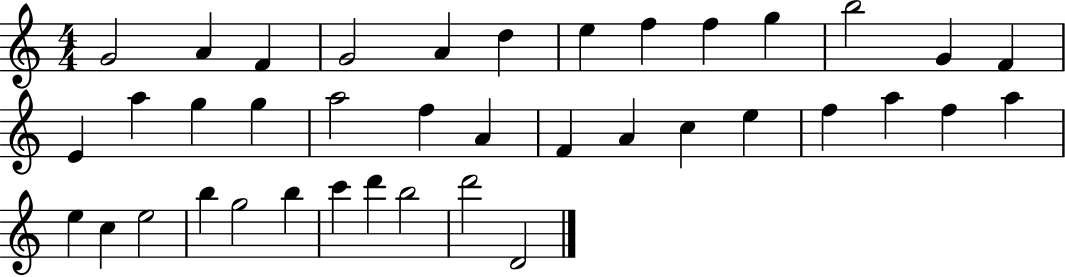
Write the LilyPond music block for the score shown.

{
  \clef treble
  \numericTimeSignature
  \time 4/4
  \key c \major
  g'2 a'4 f'4 | g'2 a'4 d''4 | e''4 f''4 f''4 g''4 | b''2 g'4 f'4 | \break e'4 a''4 g''4 g''4 | a''2 f''4 a'4 | f'4 a'4 c''4 e''4 | f''4 a''4 f''4 a''4 | \break e''4 c''4 e''2 | b''4 g''2 b''4 | c'''4 d'''4 b''2 | d'''2 d'2 | \break \bar "|."
}